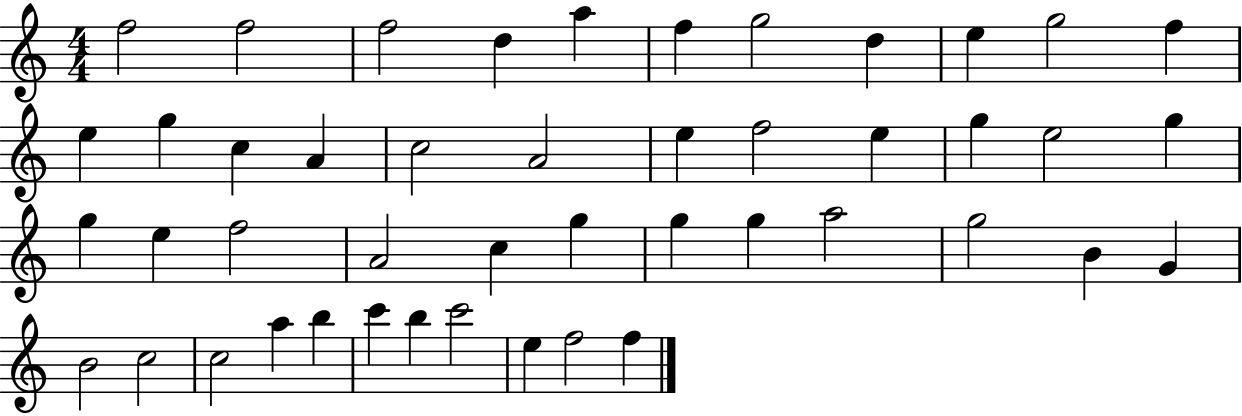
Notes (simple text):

F5/h F5/h F5/h D5/q A5/q F5/q G5/h D5/q E5/q G5/h F5/q E5/q G5/q C5/q A4/q C5/h A4/h E5/q F5/h E5/q G5/q E5/h G5/q G5/q E5/q F5/h A4/h C5/q G5/q G5/q G5/q A5/h G5/h B4/q G4/q B4/h C5/h C5/h A5/q B5/q C6/q B5/q C6/h E5/q F5/h F5/q